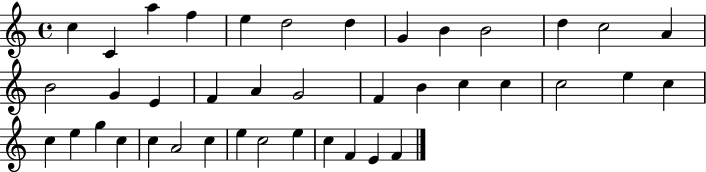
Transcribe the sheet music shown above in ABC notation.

X:1
T:
M:C
L:1/8
K:C
c2 C2 a2 f2 | e2 d4 d2 | G2 B2 B4 | d2 c4 A2 |
B4 G2 E2 | F2 A2 G4 | F2 B2 c2 c2 | c4 e2 c2 |
c2 e2 g2 c2 | c2 A4 c2 | e2 c4 e2 | c2 F2 E2 F2 |]